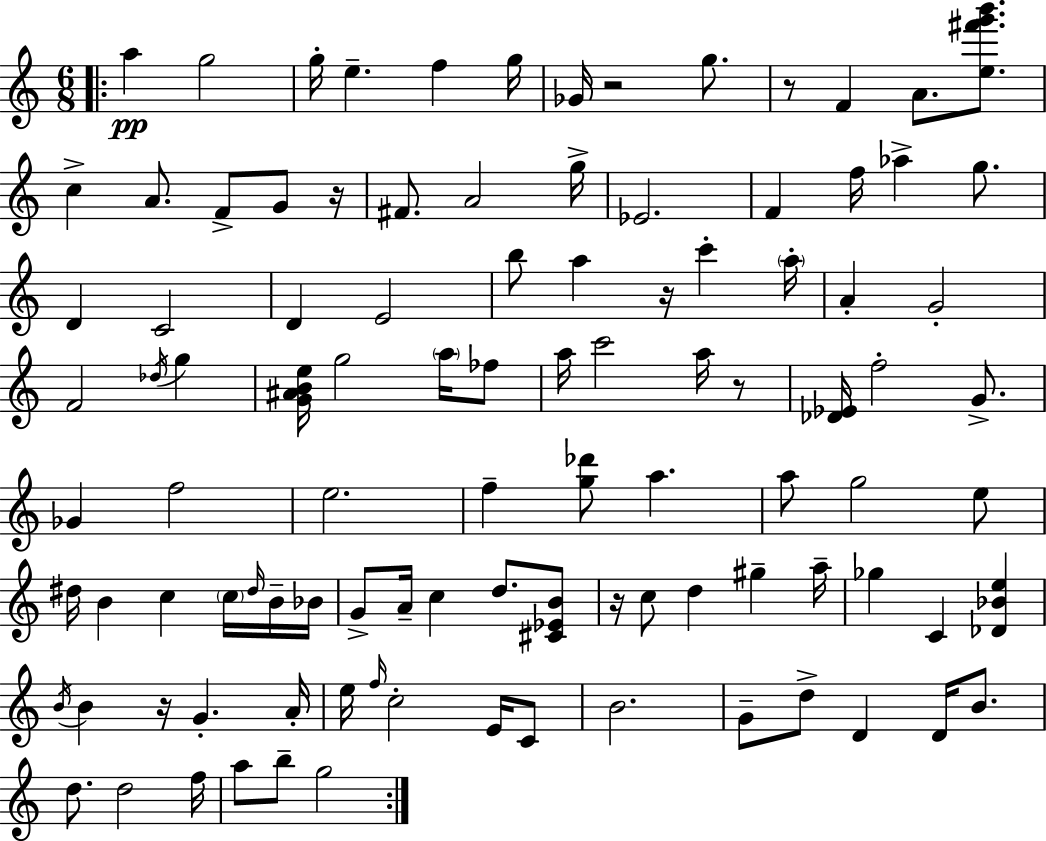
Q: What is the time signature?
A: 6/8